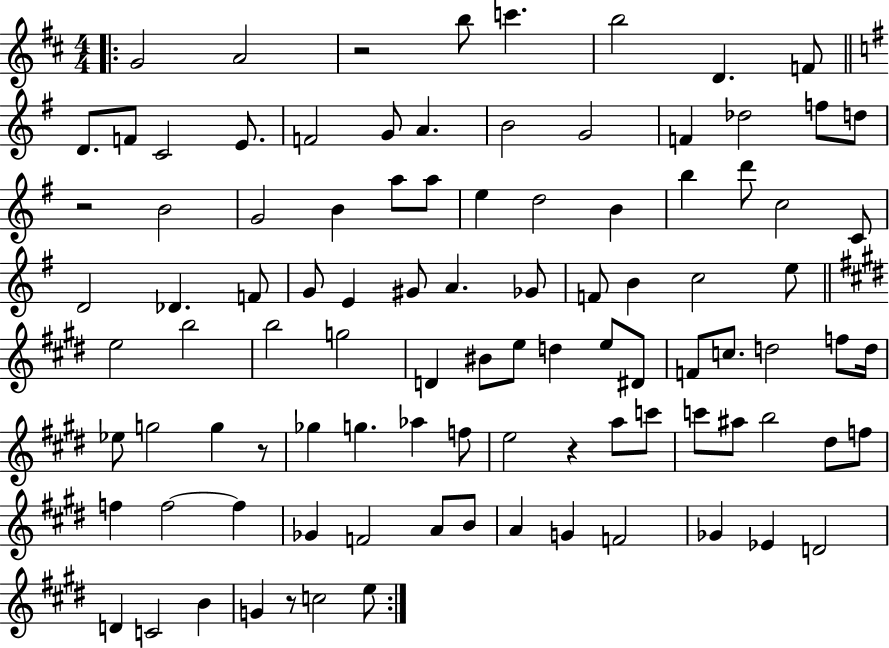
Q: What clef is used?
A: treble